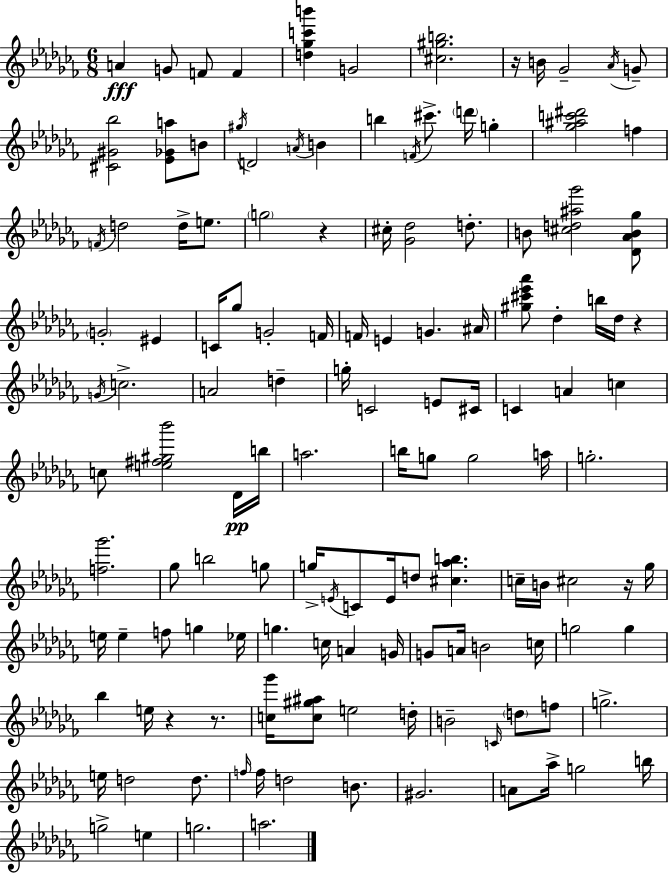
{
  \clef treble
  \numericTimeSignature
  \time 6/8
  \key aes \minor
  a'4\fff g'8 f'8 f'4 | <d'' ges'' c''' b'''>4 g'2 | <cis'' gis'' b''>2. | r16 b'16 ges'2-- \acciaccatura { aes'16 } g'8-- | \break <cis' gis' bes''>2 <ees' ges' a''>8 b'8 | \acciaccatura { gis''16 } d'2 \acciaccatura { a'16 } b'4 | b''4 \acciaccatura { f'16 } cis'''8.-> \parenthesize d'''16 g''4-. | <ges'' ais'' c''' dis'''>2 f''4 | \break \acciaccatura { f'16 } d''2 d''16-> e''8. | \parenthesize g''2 r4 | cis''16-. <ges' des''>2 d''8.-. | b'8 <cis'' d'' ais'' ges'''>2 <des' aes' b' ges''>8 | \break \parenthesize g'2-. eis'4 | c'16 ges''8 g'2-. f'16 | f'16 e'4 g'4. ais'16 | <gis'' cis''' ees''' aes'''>8 des''4-. b''16 des''16 r4 | \break \acciaccatura { g'16 } c''2.-> | a'2 d''4-- | g''16-. c'2 e'8 cis'16 | c'4 a'4 c''4 | \break c''8 <e'' fis'' gis'' bes'''>2 des'16\pp b''16 | a''2. | b''16 g''8 g''2 a''16 | g''2.-. | \break <f'' ges'''>2. | ges''8 b''2 g''8 | g''16-> \acciaccatura { e'16 } c'8 e'16 d''8 <cis'' aes'' b''>4. | c''16-- b'16 cis''2 r16 ges''16 | \break e''16 e''4-- f''8 g''4 ees''16 | g''4. c''16 a'4 g'16 | g'8 a'16 b'2 c''16 | g''2 g''4 | \break bes''4 e''16 r4 r8. | <c'' ges'''>16 <c'' gis'' ais''>8 e''2 d''16-. | b'2-- \grace { c'16 } \parenthesize d''8 f''8 | g''2.-> | \break e''16 d''2 d''8. | \grace { f''16 } f''16 d''2 b'8. | gis'2. | a'8 aes''16-> g''2 b''16 | \break g''2-> e''4 | g''2. | a''2. | \bar "|."
}